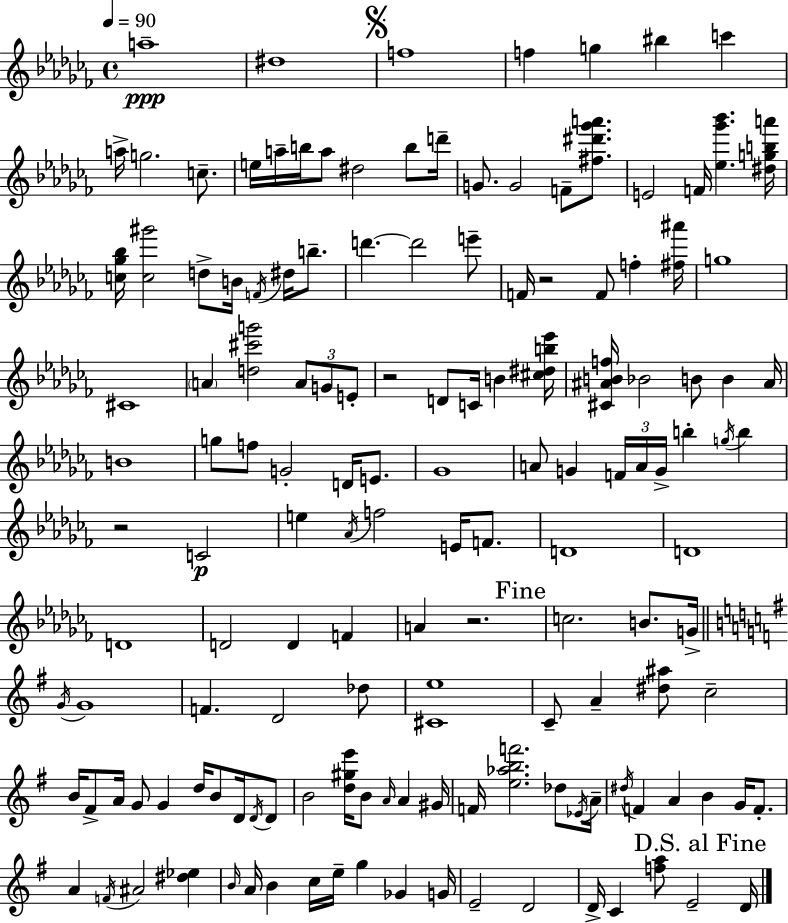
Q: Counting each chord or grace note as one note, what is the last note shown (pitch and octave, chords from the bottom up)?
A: D4